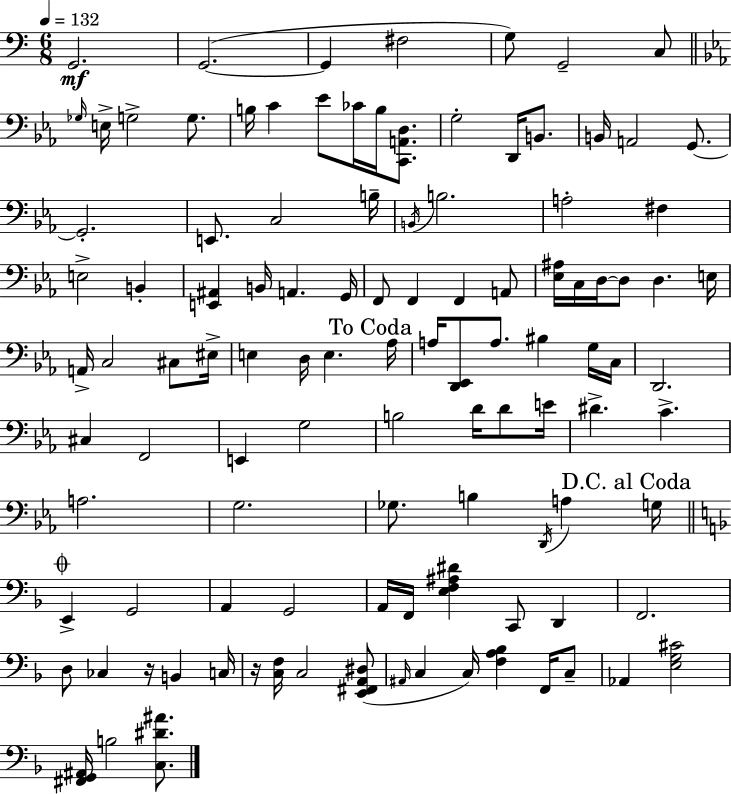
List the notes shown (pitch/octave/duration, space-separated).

G2/h. G2/h. G2/q F#3/h G3/e G2/h C3/e {Gb3/s} E3/s G3/h G3/e. B3/s C4/q Eb4/e Cb4/s B3/s [C2,A2,D3]/e. G3/h D2/s B2/e. B2/s A2/h G2/e. G2/h. E2/e. C3/h B3/s {B2/s} B3/h. A3/h F#3/q E3/h B2/q [E2,A#2]/q B2/s A2/q. G2/s F2/e F2/q F2/q A2/e [Eb3,A#3]/s C3/s D3/s D3/e D3/q. E3/s A2/s C3/h C#3/e E#3/s E3/q D3/s E3/q. Ab3/s A3/s [D2,Eb2]/e A3/e. B#3/q G3/s C3/s D2/h. C#3/q F2/h E2/q G3/h B3/h D4/s D4/e E4/s D#4/q. C4/q. A3/h. G3/h. Gb3/e. B3/q {D2/s} A3/q G3/s E2/q G2/h A2/q G2/h A2/s F2/s [E3,F3,A#3,D#4]/q C2/e D2/q F2/h. D3/e Cb3/q R/s B2/q C3/s R/s [C3,F3]/s C3/h [E2,F#2,A2,D#3]/e {A#2/s} C3/q C3/s [F3,A3,Bb3]/q F2/s C3/e Ab2/q [E3,G3,C#4]/h [F#2,G2,A#2]/s B3/h [C3,D#4,A#4]/e.